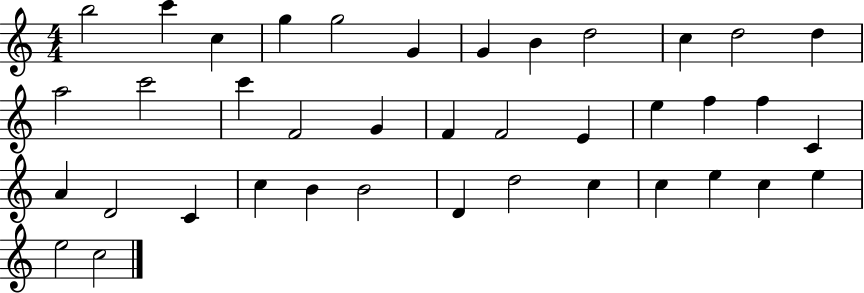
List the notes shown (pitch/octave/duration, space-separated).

B5/h C6/q C5/q G5/q G5/h G4/q G4/q B4/q D5/h C5/q D5/h D5/q A5/h C6/h C6/q F4/h G4/q F4/q F4/h E4/q E5/q F5/q F5/q C4/q A4/q D4/h C4/q C5/q B4/q B4/h D4/q D5/h C5/q C5/q E5/q C5/q E5/q E5/h C5/h